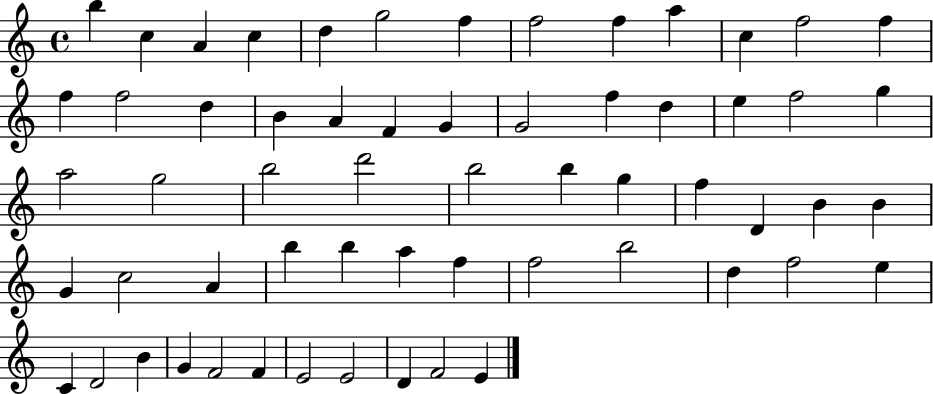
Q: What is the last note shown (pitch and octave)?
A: E4